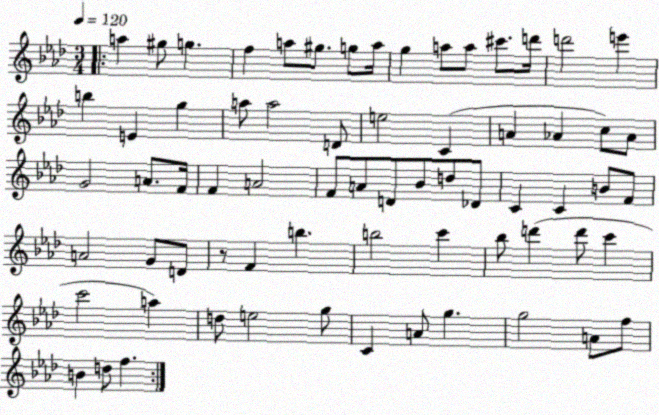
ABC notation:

X:1
T:
M:3/4
L:1/8
Q:1/4=120
K:Ab
|: =a2 ^g =g3 | f2 =a ^g3/2 =g =a/2 | g2 =a =a ^c'3/2 =d'/2 | =d'4 =e'2 |
=b2 =E2 g2 | =a =a4 =D | =e4 (C2 | =A2 _A2 c) _A |
G4 =A3/2 F/2 | F2 =A4 | F =A =D B =d _D | C2 C2 =B F |
=A4 G =D | z F2 =b3 | =b4 c'2 | b (=d'2 =d' c'2 |
c'4 =a2) | =d =e4 g | C2 =A g3 | g4 =A f |
=B2 =d f3 :|